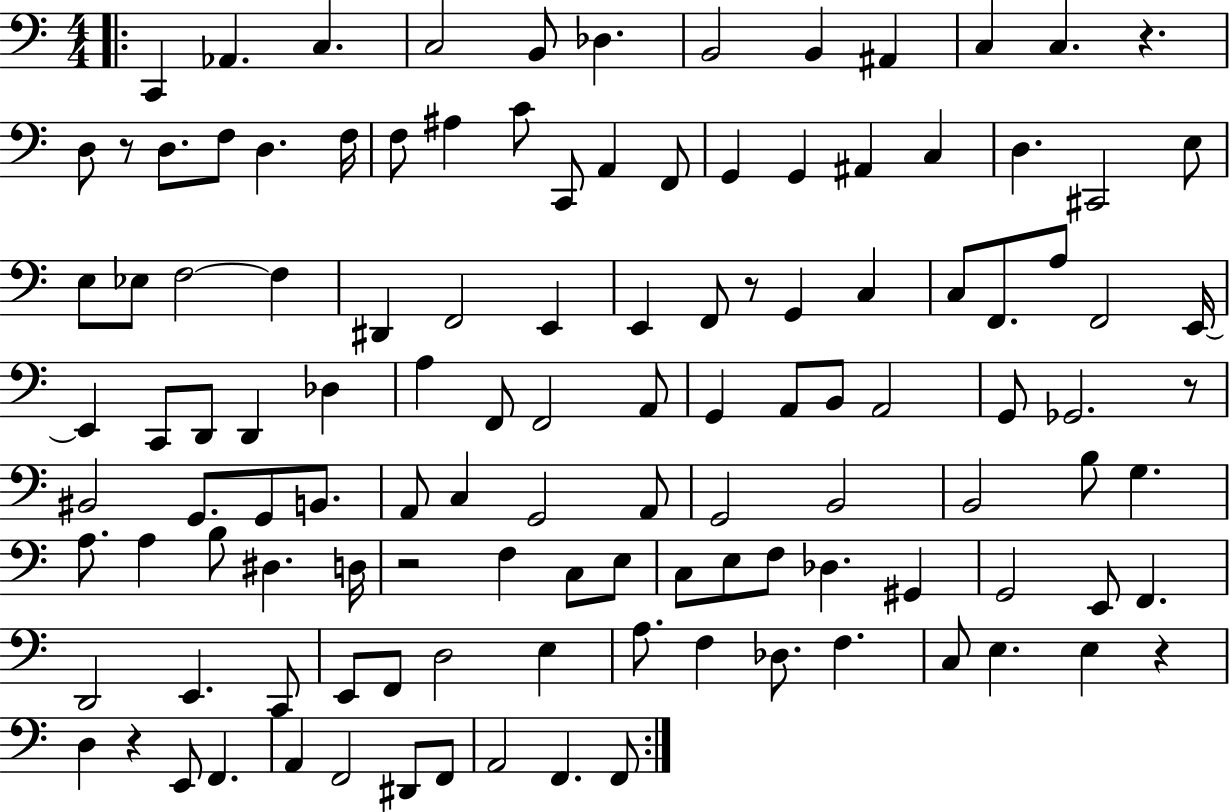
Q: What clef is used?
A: bass